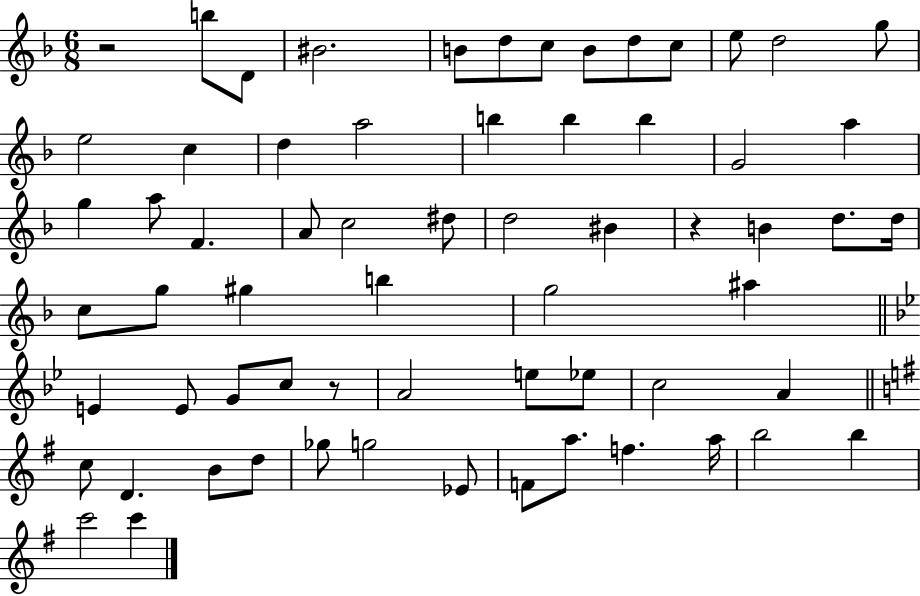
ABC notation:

X:1
T:
M:6/8
L:1/8
K:F
z4 =b D | ^B6 | =B d c =B d c | e d4 g |
e4 c2 | d2 a4 | =b2 =b2 =b2 | G4 a2 |
g2 a F3 | A c4 ^d | d4 ^B2 | z2 =B2 d3/2 d/2 |
c g ^g2 =b2 | g4 ^a2 ||
K:Bb
=E2 =E G c z | A4 =e _e | c4 A2 ||
K:G
c D3 B d | _g =g4 _E | =F a3/2 =f3 a/2 | b4 b2 |
c'4 c'2 |]